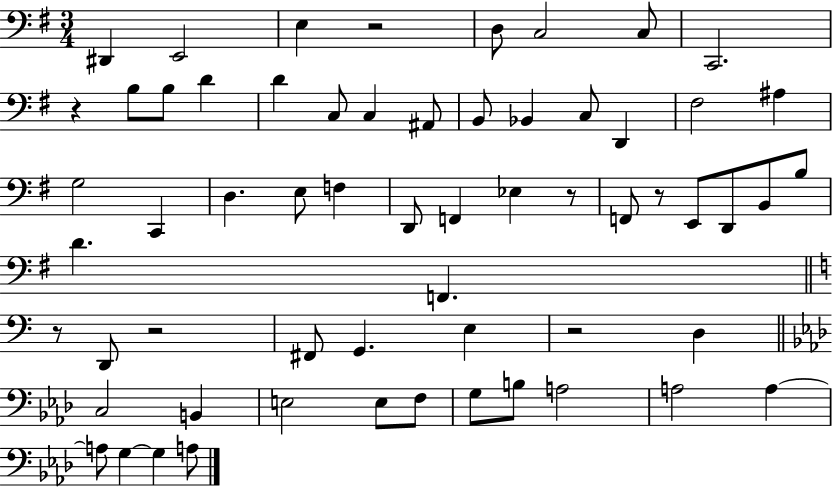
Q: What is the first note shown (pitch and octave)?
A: D#2